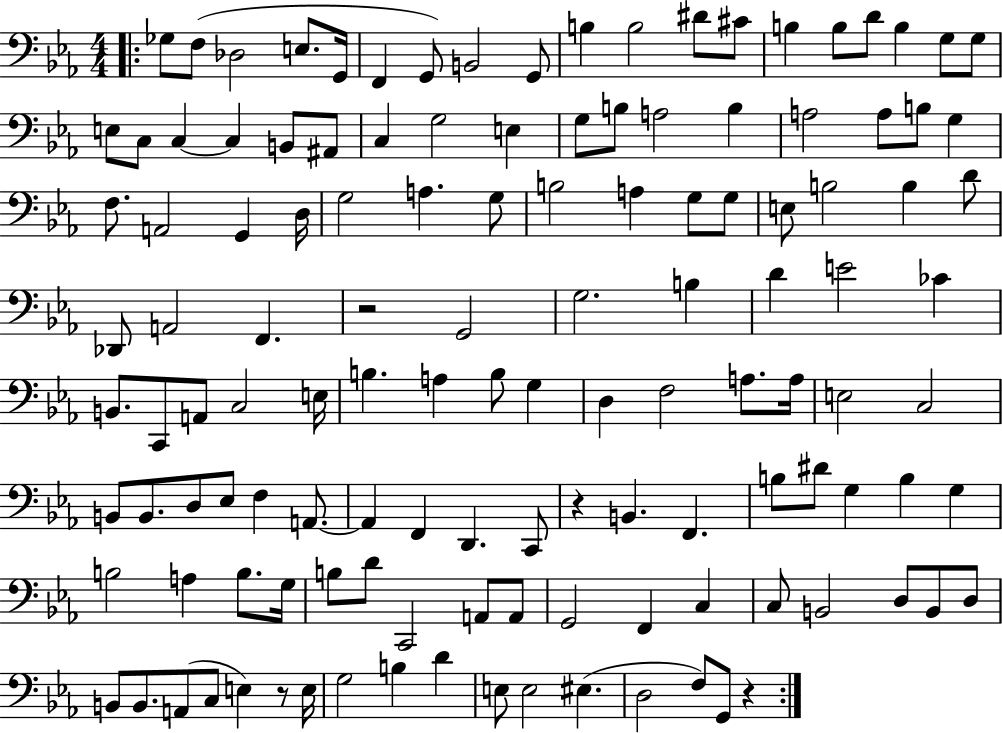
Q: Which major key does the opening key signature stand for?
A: Eb major